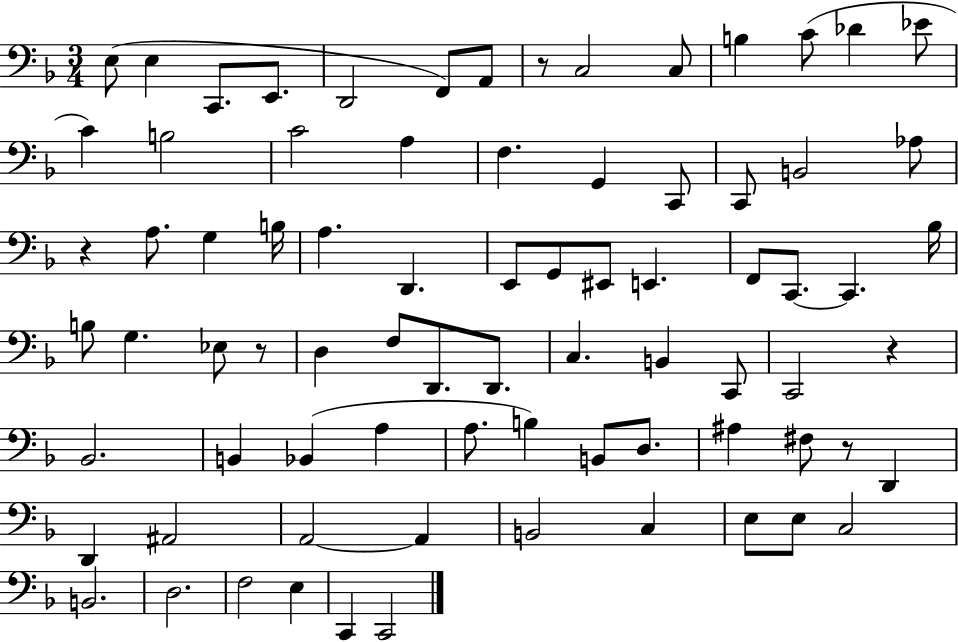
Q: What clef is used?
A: bass